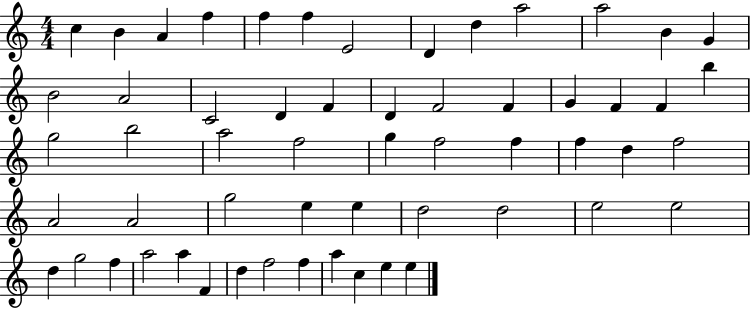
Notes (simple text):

C5/q B4/q A4/q F5/q F5/q F5/q E4/h D4/q D5/q A5/h A5/h B4/q G4/q B4/h A4/h C4/h D4/q F4/q D4/q F4/h F4/q G4/q F4/q F4/q B5/q G5/h B5/h A5/h F5/h G5/q F5/h F5/q F5/q D5/q F5/h A4/h A4/h G5/h E5/q E5/q D5/h D5/h E5/h E5/h D5/q G5/h F5/q A5/h A5/q F4/q D5/q F5/h F5/q A5/q C5/q E5/q E5/q